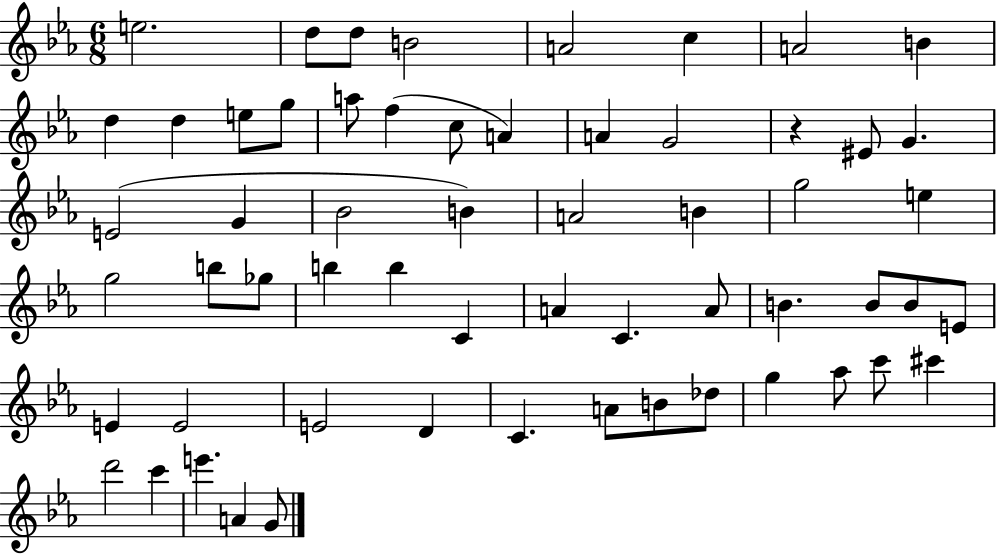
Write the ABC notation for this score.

X:1
T:
M:6/8
L:1/8
K:Eb
=e6 | d d =B4 | =A4 c2 | =A4 =B2 |
d2 d2 =e g | =a (f2 c =A2) | =A2 G4 | z2 ^E G3 |
(=E4 G2 | B4 =B2) | =A4 =B2 | g4 =e2 |
g4 =b _g | =b2 =b2 C2 | =A2 C3 =A | =B3 =B =B =E |
=E2 =E4 | =E4 D2 | C3 =A =B _d | g2 a c' ^c'2 |
d'4 c'2 | =e'3 =A2 G |]